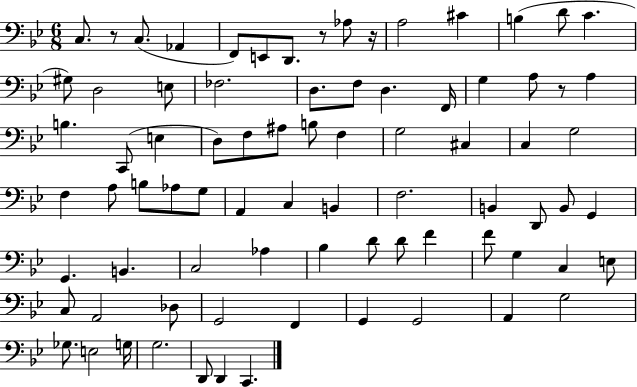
C3/e. R/e C3/e. Ab2/q F2/e E2/e D2/e. R/e Ab3/e R/s A3/h C#4/q B3/q D4/e C4/q. G#3/e D3/h E3/e Fb3/h. D3/e. F3/e D3/q. F2/s G3/q A3/e R/e A3/q B3/q. C2/e E3/q D3/e F3/e A#3/e B3/e F3/q G3/h C#3/q C3/q G3/h F3/q A3/e B3/e Ab3/e G3/e A2/q C3/q B2/q F3/h. B2/q D2/e B2/e G2/q G2/q. B2/q. C3/h Ab3/q Bb3/q D4/e D4/e F4/q F4/e G3/q C3/q E3/e C3/e A2/h Db3/e G2/h F2/q G2/q G2/h A2/q G3/h Gb3/e. E3/h G3/s G3/h. D2/e D2/q C2/q.